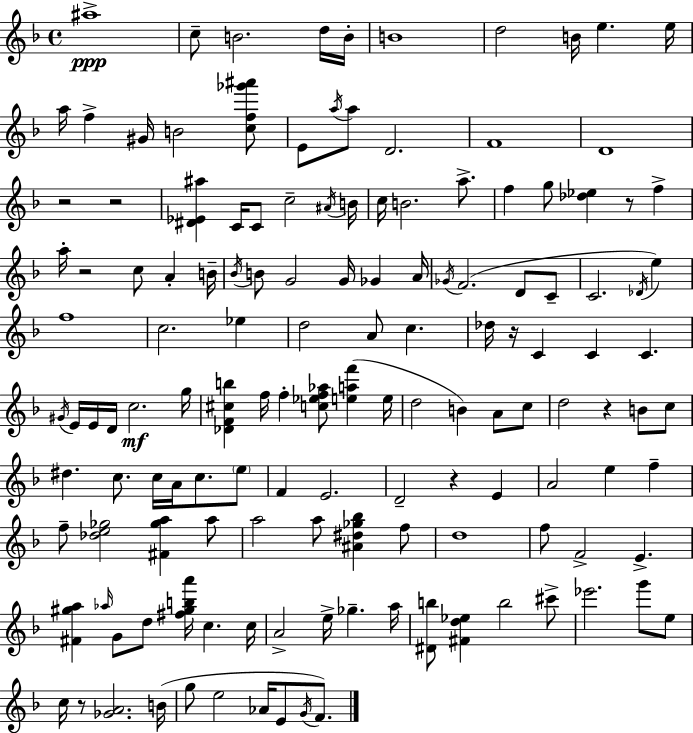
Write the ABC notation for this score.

X:1
T:
M:C
L:1/8
K:F
!ppp!!accent!^a8 | !tenuto!c =B6 d/2 .=B/2 | =B8 | d4 =B/2 e3 e/2 |
a/2 !accent!f2 ^G/2 =B4 [cf_g'^a'] | E {/a/2} a D6 | F8 | D8 |
z4 z4 | [^D_E^a]2 C/2 C !tenuto!c4 {/^A/2} =B/2 | c/2 =B6 !accent!a3/2 | f2 g [_d_e]2 z !accent!f2 |
.a/2 z4 c .A2 !tenuto!=B/2 | {/B/2} =B G4 G/2 _G2 A/2 | {/_G/2} (F6 D !tenuto!C | C6 {/_D/2} e2) |
f8 | c6 _e2 | d4 A c3 | _d/2 z/2 C2 C2 C3 |
{/^G/2} E/2 E/2 D/2 !mf!c6 =g/2 | [_DF^c=b]2 f/2 .f2 [=c_ef_a] ([=e=af']2 =e/2 | d4 =B2) A c | d4 z2 =B c |
^d3 c3/2 c/2 A/2 c3/2 e | F2 E6 | !tenuto!D4 z2 E2 | A4 e2 !tenuto!f2 |
!tenuto!f [_de_g]4 [^F_ga]2 a | a4 a [^A^d_gb]2 f | d8 | f !accent!F4 !accent!E3 |
[^F^ga]2 {_a/2} =G d [^f^g=b=a']/2 c3 c/2 | !accent!A4 !accent!e/2 !tenuto!_g3 a/2 | [^D=b] [^F=d_e]2 =b4 !accent!^c' | _e'6 g' =e |
c/2 z [_GA]6 (=B/2 | g e4 _A/2 E {/G/2} F3/2) |]